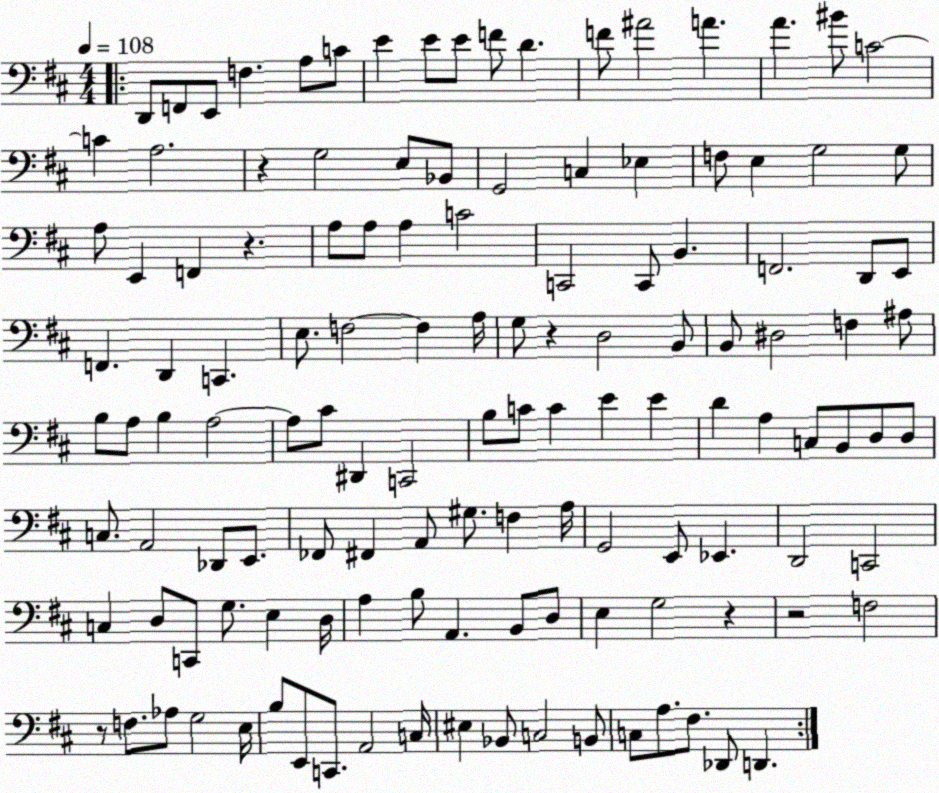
X:1
T:
M:4/4
L:1/8
Q:1/4=108
K:D clef=bass
|: D,, =F,, E,, =F,3 A, =C | E2 E E =F D3 | =F ^A4 =A3 | A3 ^B =C4- |
=C2 A,6 | z2 G,4 E, _B,, | G,,4 =C,2 _E,2 | =F, E,2 G,4 G, |
A, E,,2 =F,,2 z3 | A, A, A,2 =C4 | =C,,4 =C,, B,,3 | =F,,6 D,, E,, |
=F,,3 D,,2 =C,,3 | E,3/2 =F,4- =F,2 A,/2 | G, z2 D,4 B,, | B,, ^D,4 =F,2 ^A, |
B, A, B,2 A,4- | A, C ^D,,2 =C,,4 | B, =C =C2 E2 E2 | D2 A,2 =C, B,, D, D, |
=C,3/2 A,,4 _D,, E,,3/2 | _F,, ^F,,2 A,, ^G,3/2 =F,2 A,/2 | G,,4 E,, _E,,3 | D,,4 =C,,4 |
=C,2 D, =C,, G,3/2 E,2 D,/2 | A,2 B, A,,3 B,, D, | E,2 G,4 z2 | z4 =F,4 |
z =F,3/2 _A, G,4 E,/2 | B, E,, =C,,3/2 A,,4 =C,/2 | ^E,2 _B,, =C,4 =B,, | =C, A,3/2 F,3/2 _D,, =D,,3 :|